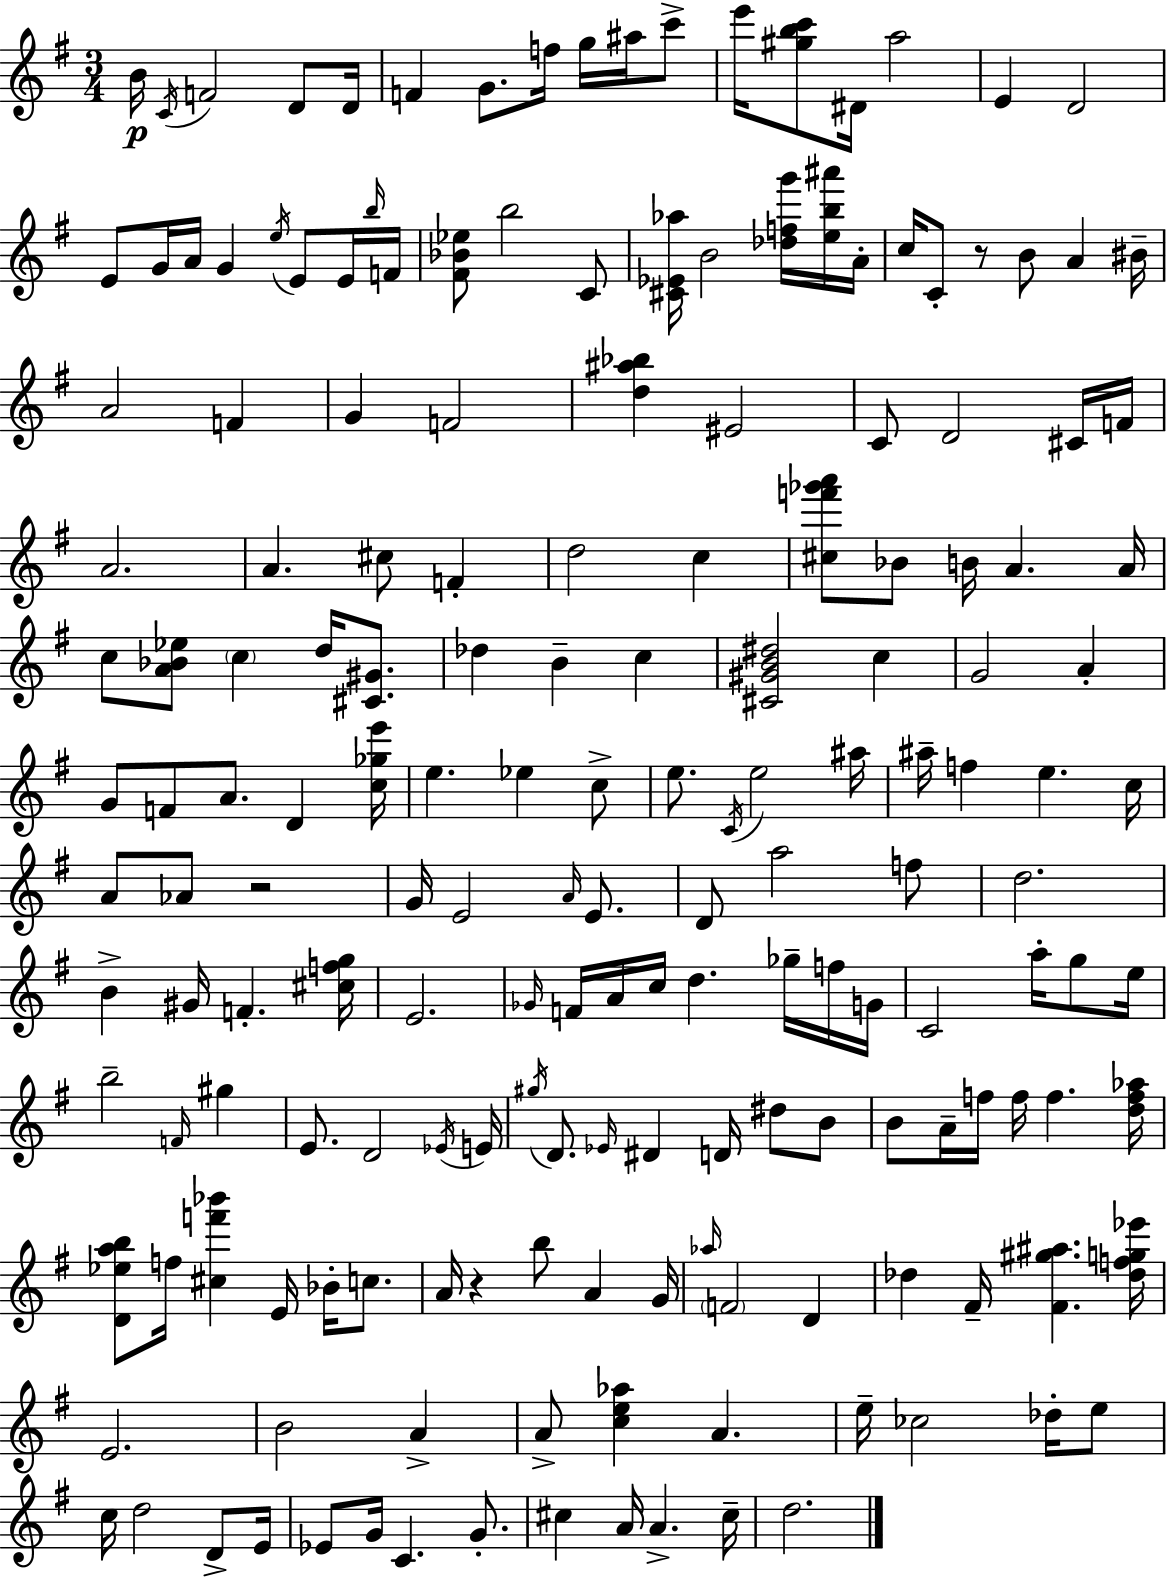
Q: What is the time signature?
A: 3/4